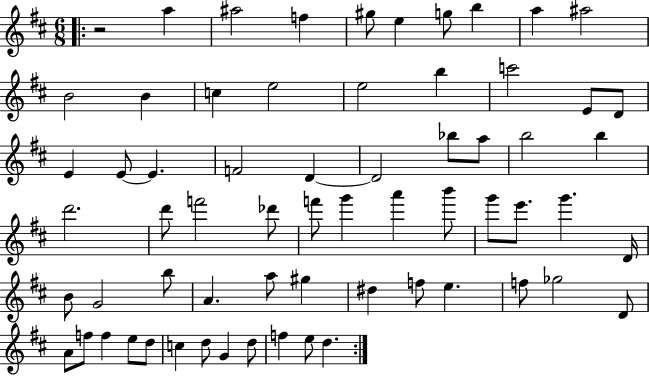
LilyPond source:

{
  \clef treble
  \numericTimeSignature
  \time 6/8
  \key d \major
  \repeat volta 2 { \bar ".|:" r2 a''4 | ais''2 f''4 | gis''8 e''4 g''8 b''4 | a''4 ais''2 | \break b'2 b'4 | c''4 e''2 | e''2 b''4 | c'''2 e'8 d'8 | \break e'4 e'8~ e'4. | f'2 d'4~ | d'2 bes''8 a''8 | b''2 b''4 | \break d'''2. | d'''8 f'''2 des'''8 | f'''8 g'''4 a'''4 b'''8 | g'''8 e'''8. g'''4. d'16 | \break b'8 g'2 b''8 | a'4. a''8 gis''4 | dis''4 f''8 e''4. | f''8 ges''2 d'8 | \break a'8 f''8 f''4 e''8 d''8 | c''4 d''8 g'4 d''8 | f''4 e''8 d''4. | }
}